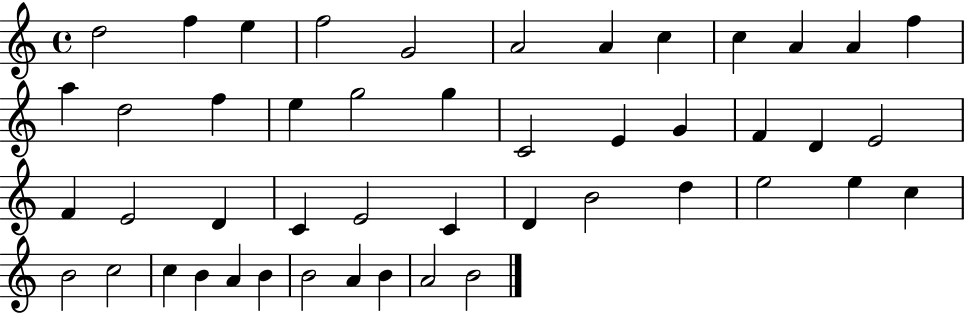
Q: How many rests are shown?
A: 0